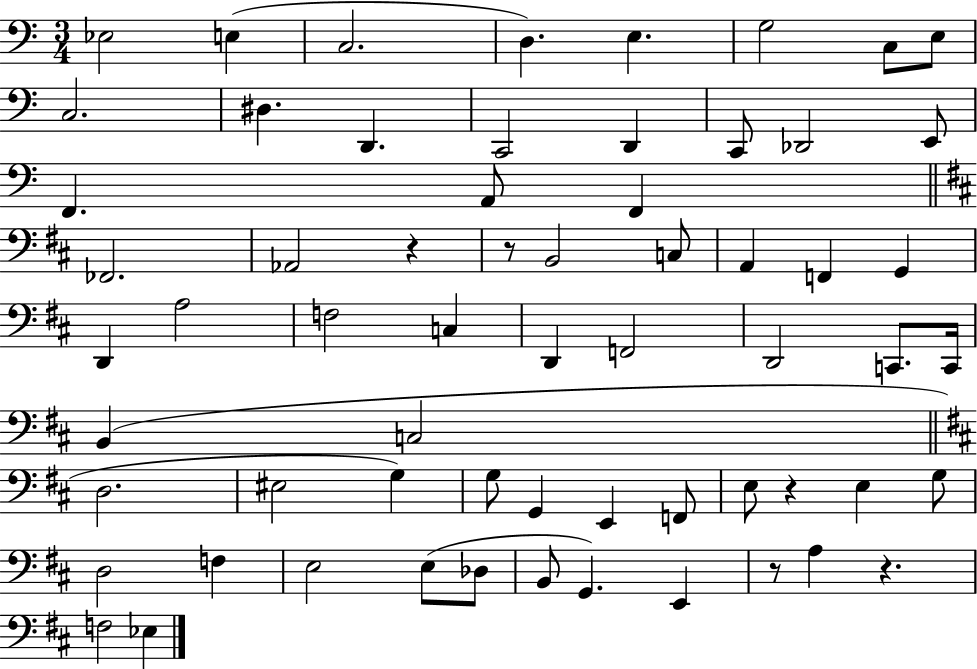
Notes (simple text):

Eb3/h E3/q C3/h. D3/q. E3/q. G3/h C3/e E3/e C3/h. D#3/q. D2/q. C2/h D2/q C2/e Db2/h E2/e F2/q. A2/e F2/q Fb2/h. Ab2/h R/q R/e B2/h C3/e A2/q F2/q G2/q D2/q A3/h F3/h C3/q D2/q F2/h D2/h C2/e. C2/s B2/q C3/h D3/h. E#3/h G3/q G3/e G2/q E2/q F2/e E3/e R/q E3/q G3/e D3/h F3/q E3/h E3/e Db3/e B2/e G2/q. E2/q R/e A3/q R/q. F3/h Eb3/q